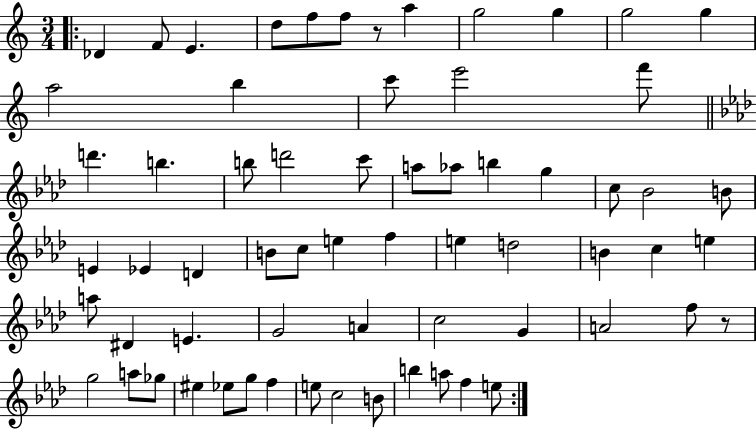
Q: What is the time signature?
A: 3/4